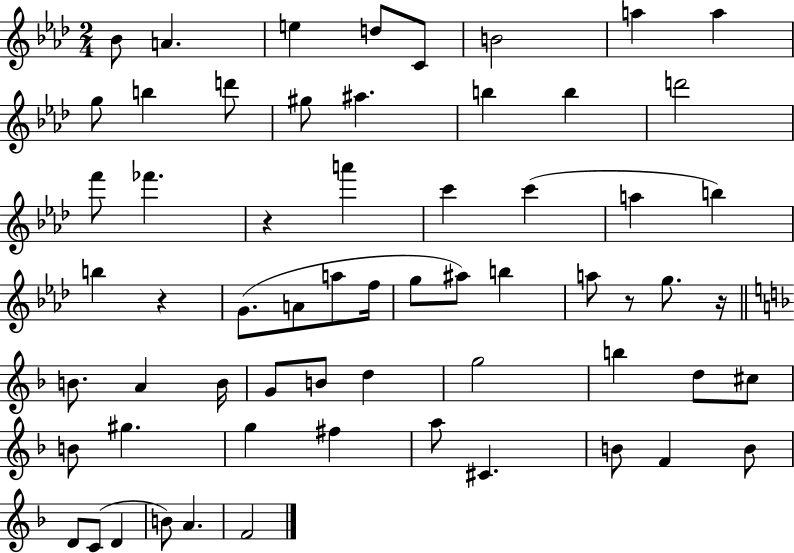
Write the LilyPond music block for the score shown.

{
  \clef treble
  \numericTimeSignature
  \time 2/4
  \key aes \major
  bes'8 a'4. | e''4 d''8 c'8 | b'2 | a''4 a''4 | \break g''8 b''4 d'''8 | gis''8 ais''4. | b''4 b''4 | d'''2 | \break f'''8 fes'''4. | r4 a'''4 | c'''4 c'''4( | a''4 b''4) | \break b''4 r4 | g'8.( a'8 a''8 f''16 | g''8 ais''8) b''4 | a''8 r8 g''8. r16 | \break \bar "||" \break \key f \major b'8. a'4 b'16 | g'8 b'8 d''4 | g''2 | b''4 d''8 cis''8 | \break b'8 gis''4. | g''4 fis''4 | a''8 cis'4. | b'8 f'4 b'8 | \break d'8 c'8( d'4 | b'8) a'4. | f'2 | \bar "|."
}